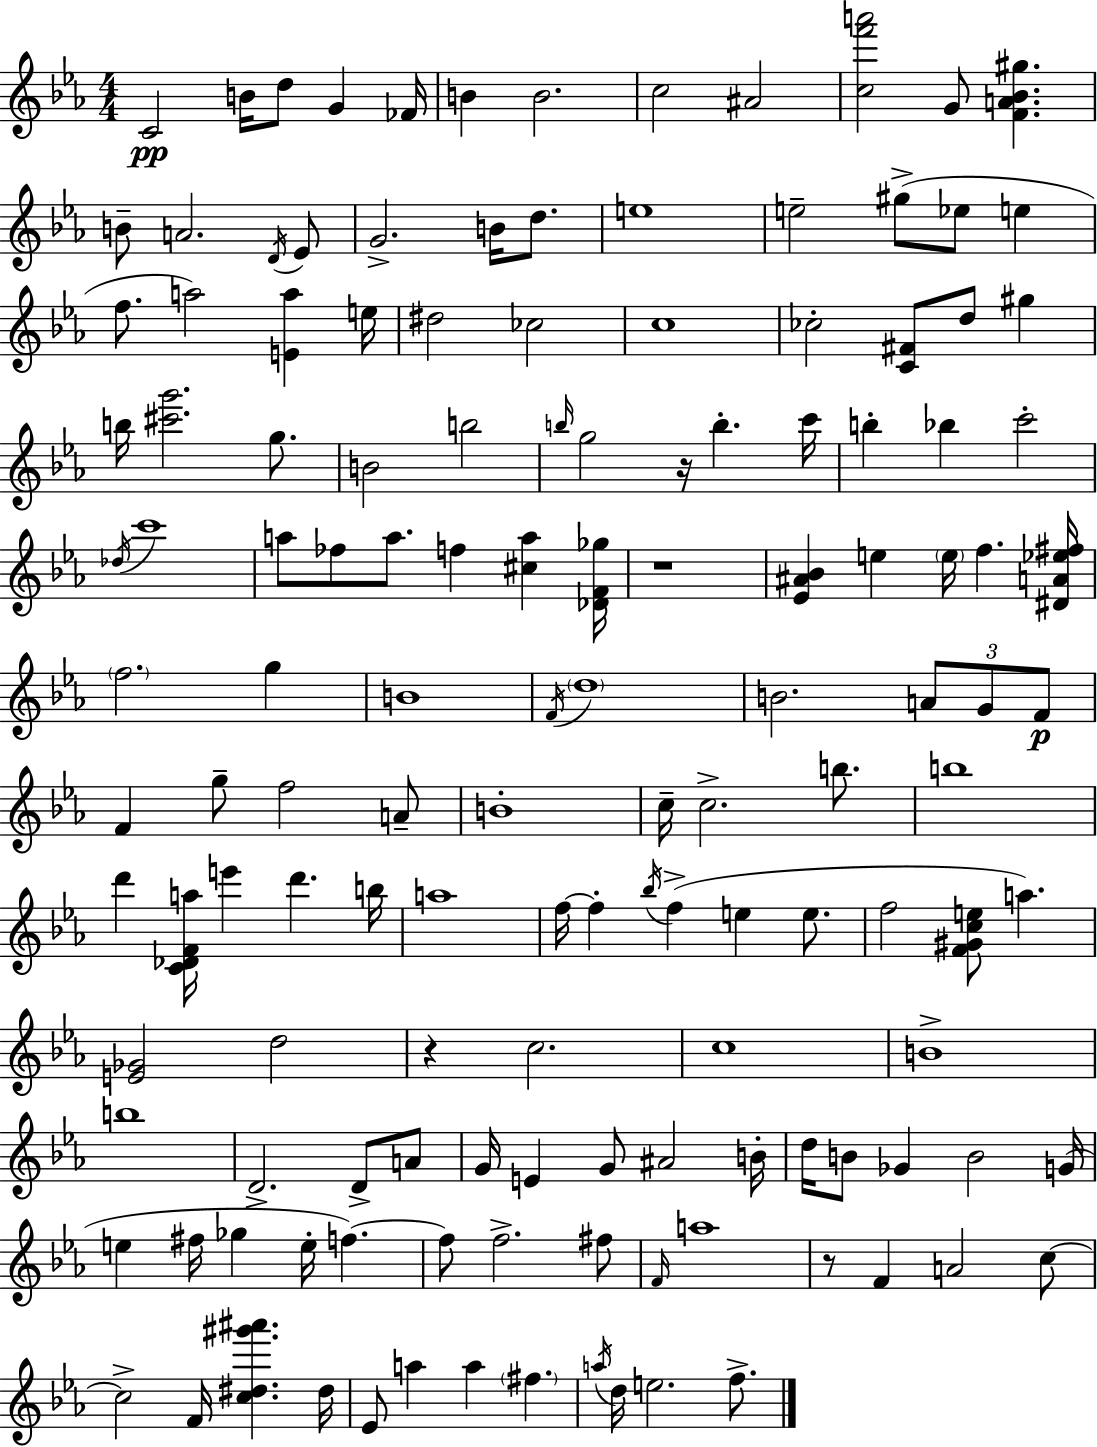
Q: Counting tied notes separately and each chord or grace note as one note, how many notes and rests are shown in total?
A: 141